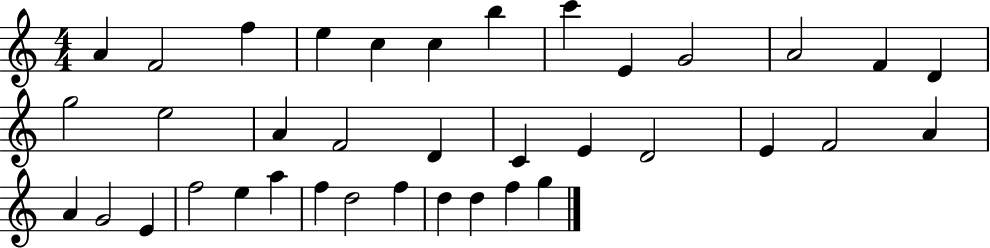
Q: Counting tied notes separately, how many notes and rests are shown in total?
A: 37